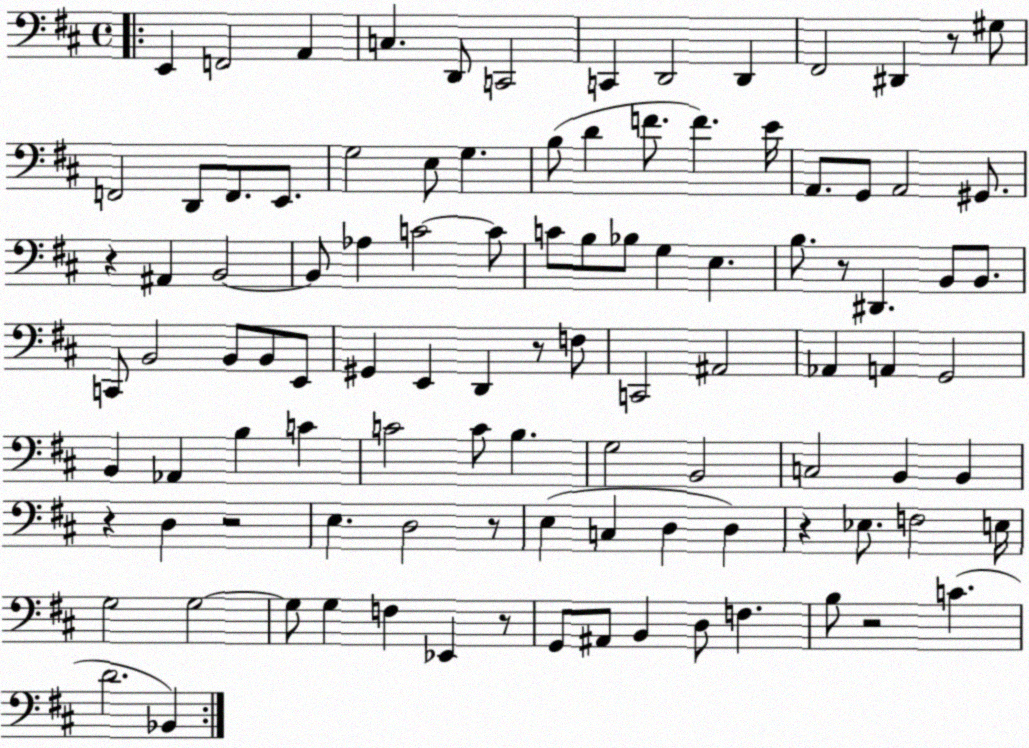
X:1
T:
M:C
L:1/8
K:D clef=bass
|: E,,2 =F,,4 A,,2 | =C,3 D,, =C,,4 | =C,,2 D,,4 D,,2 | F,,4 ^D,,2 z ^G, |
=F,,4 D,, =F,,3/2 E,,3/2 | G,4 E, G,3 | (B, D2 =F3/2 =F3) E/2 | A,,3/2 G,, A,,4 ^G,,3/2 |
z2 ^A,,2 B,,4- | B,, _A,2 =C4- =C | =C B, _B, G,2 E,3 | B,3/2 z ^D,,3 B,, B,,3/2 |
=C,, B,,4 B,, B,, E,, | ^G,,2 E,,2 D,,2 z =F, | =C,,4 ^A,,4 | _A,,2 =A,,2 G,,4 |
B,,2 _A,,2 B,2 =C2 | =C4 =C B,3 | G,4 B,,4 | =C,4 B,,2 B,,2 |
z2 D,2 z4 | E,3 D,4 z | (E,2 =C,2 D,2 D,2) | z2 _E,3/2 =F,4 =E,/2 |
G,4 G,4- | G, G,2 =F,2 _E,,2 z | G,, ^A,, B,,2 D, =F,3 | B, z4 (=C3 |
D6 _B,,2) :|